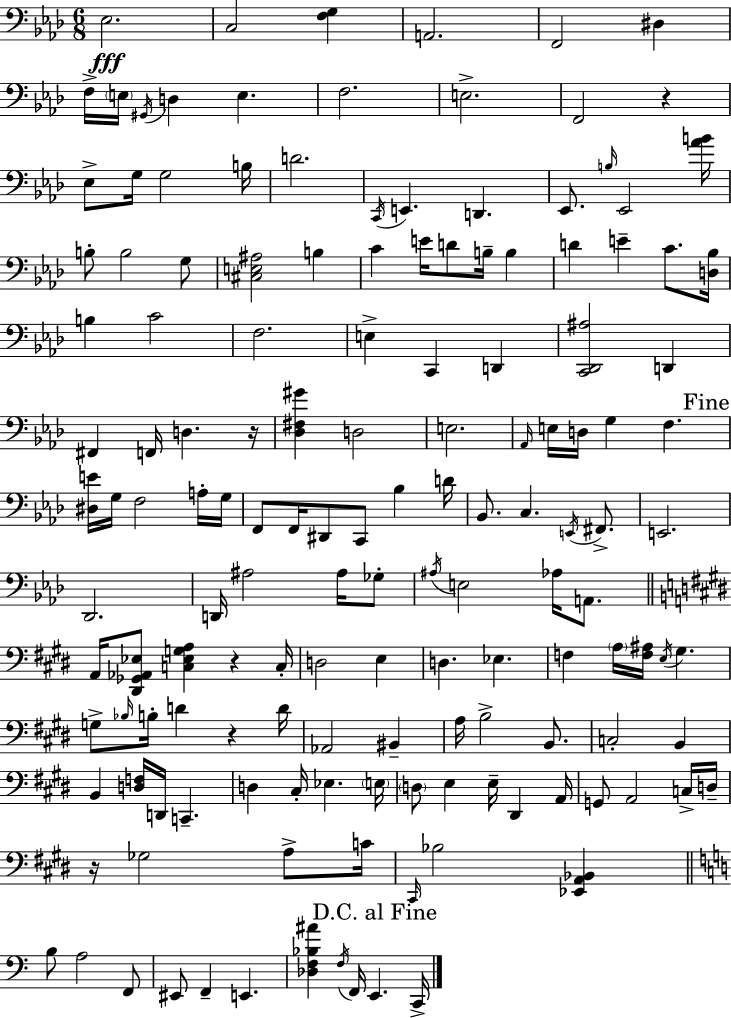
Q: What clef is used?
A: bass